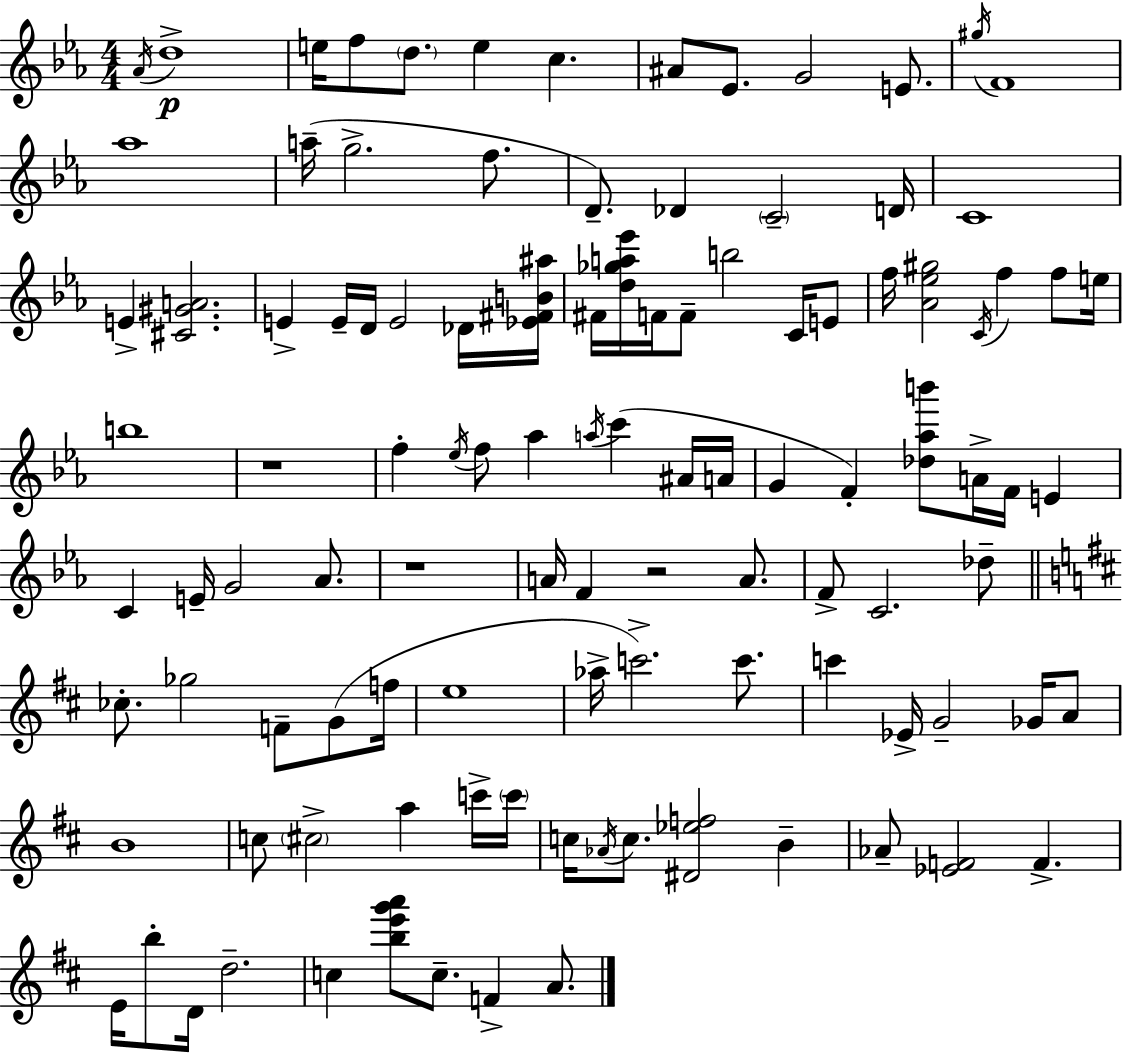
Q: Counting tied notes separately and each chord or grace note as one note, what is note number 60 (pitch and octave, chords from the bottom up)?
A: E4